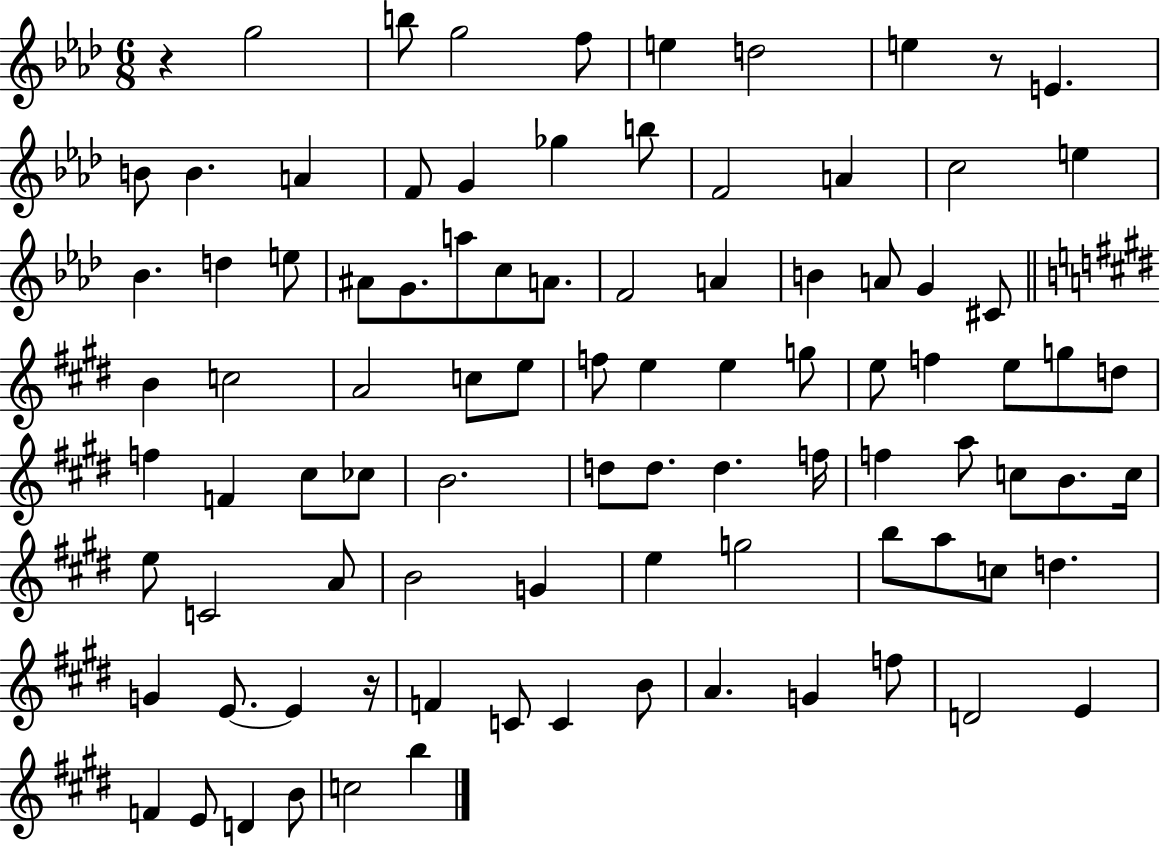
R/q G5/h B5/e G5/h F5/e E5/q D5/h E5/q R/e E4/q. B4/e B4/q. A4/q F4/e G4/q Gb5/q B5/e F4/h A4/q C5/h E5/q Bb4/q. D5/q E5/e A#4/e G4/e. A5/e C5/e A4/e. F4/h A4/q B4/q A4/e G4/q C#4/e B4/q C5/h A4/h C5/e E5/e F5/e E5/q E5/q G5/e E5/e F5/q E5/e G5/e D5/e F5/q F4/q C#5/e Cb5/e B4/h. D5/e D5/e. D5/q. F5/s F5/q A5/e C5/e B4/e. C5/s E5/e C4/h A4/e B4/h G4/q E5/q G5/h B5/e A5/e C5/e D5/q. G4/q E4/e. E4/q R/s F4/q C4/e C4/q B4/e A4/q. G4/q F5/e D4/h E4/q F4/q E4/e D4/q B4/e C5/h B5/q